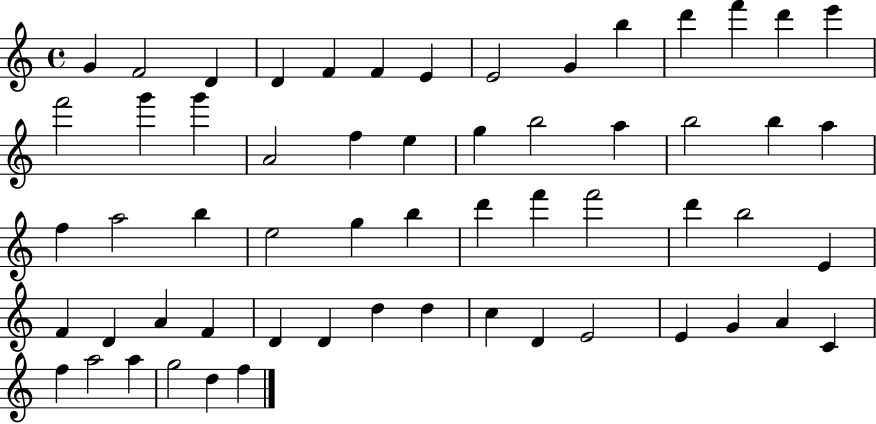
{
  \clef treble
  \time 4/4
  \defaultTimeSignature
  \key c \major
  g'4 f'2 d'4 | d'4 f'4 f'4 e'4 | e'2 g'4 b''4 | d'''4 f'''4 d'''4 e'''4 | \break f'''2 g'''4 g'''4 | a'2 f''4 e''4 | g''4 b''2 a''4 | b''2 b''4 a''4 | \break f''4 a''2 b''4 | e''2 g''4 b''4 | d'''4 f'''4 f'''2 | d'''4 b''2 e'4 | \break f'4 d'4 a'4 f'4 | d'4 d'4 d''4 d''4 | c''4 d'4 e'2 | e'4 g'4 a'4 c'4 | \break f''4 a''2 a''4 | g''2 d''4 f''4 | \bar "|."
}